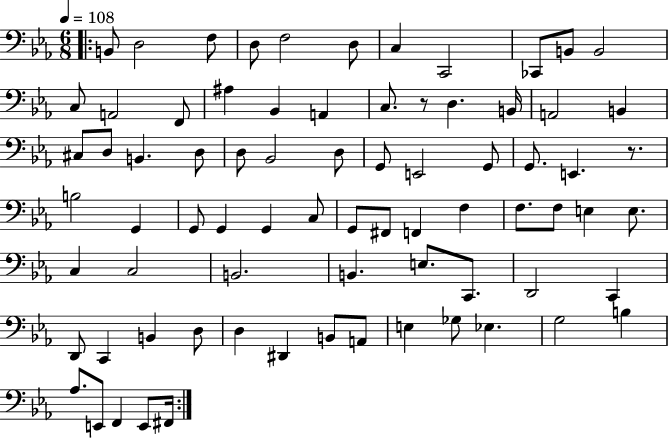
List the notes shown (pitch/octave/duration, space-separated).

B2/e D3/h F3/e D3/e F3/h D3/e C3/q C2/h Cb2/e B2/e B2/h C3/e A2/h F2/e A#3/q Bb2/q A2/q C3/e. R/e D3/q. B2/s A2/h B2/q C#3/e D3/e B2/q. D3/e D3/e Bb2/h D3/e G2/e E2/h G2/e G2/e. E2/q. R/e. B3/h G2/q G2/e G2/q G2/q C3/e G2/e F#2/e F2/q F3/q F3/e. F3/e E3/q E3/e. C3/q C3/h B2/h. B2/q. E3/e. C2/e. D2/h C2/q D2/e C2/q B2/q D3/e D3/q D#2/q B2/e A2/e E3/q Gb3/e Eb3/q. G3/h B3/q Ab3/e. E2/e F2/q E2/e F#2/s